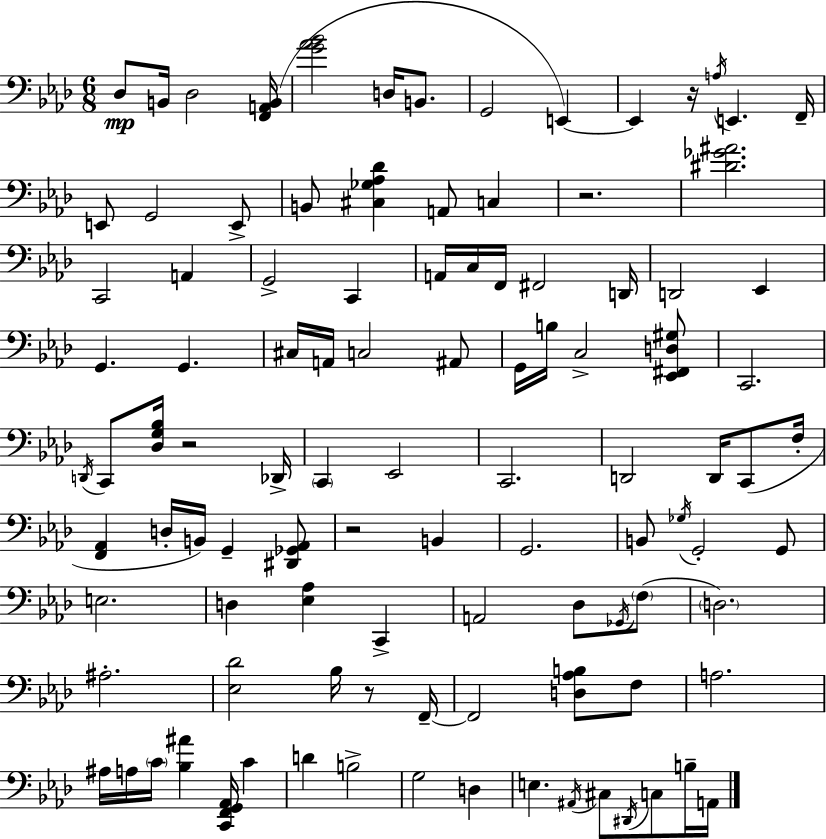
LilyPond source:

{
  \clef bass
  \numericTimeSignature
  \time 6/8
  \key f \minor
  des8\mp b,16 des2 <f, a, b,>16( | <g' aes' bes'>2 d16 b,8. | g,2 e,4~) | e,4 r16 \acciaccatura { a16 } e,4. f,16-- | \break e,8 g,2 e,8-> | b,8 <cis ges aes des'>4 a,8 c4 | r2. | <dis' ges' ais'>2. | \break c,2 a,4 | g,2-> c,4 | a,16 c16 f,16 fis,2 d,16 | d,2 ees,4 | \break g,4. g,4. | cis16 a,16 c2 ais,8 | g,16 b16 c2-> <ees, fis, d gis>8 | c,2. | \break \acciaccatura { d,16 } c,8 <des g bes>16 r2 des,16-> | \parenthesize c,4 ees,2 | c,2. | d,2 d,16 c,8( f16-. | \break <f, aes,>4 d16-. b,16) g,4-- <dis, ges, aes,>8 | r2 b,4 | g,2. | b,8 \acciaccatura { ges16 } g,2-. g,8 | \break e2. | d4 <ees aes>4 c,4-> | a,2 des8 \acciaccatura { ges,16 }( \parenthesize f8 | \parenthesize d2.) | \break ais2.-. | <ees des'>2 bes16 r8 f,16--~ | f,2 <d aes b>8 f8 | a2. | \break ais16 a16 \parenthesize c'16 <bes ais'>4 <c, f, g, aes,>16 c'4 | d'4 b2-> | g2 d4 | e4. \acciaccatura { ais,16 } cis8 \acciaccatura { dis,16 } c8 b16-- a,16 | \break \bar "|."
}